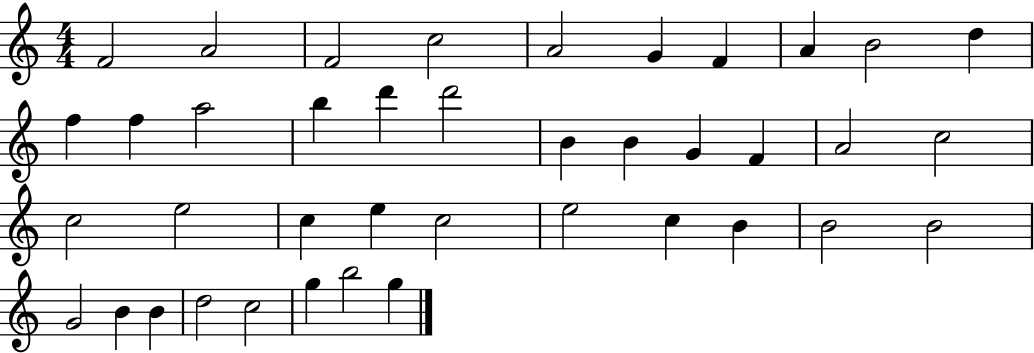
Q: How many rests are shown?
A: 0